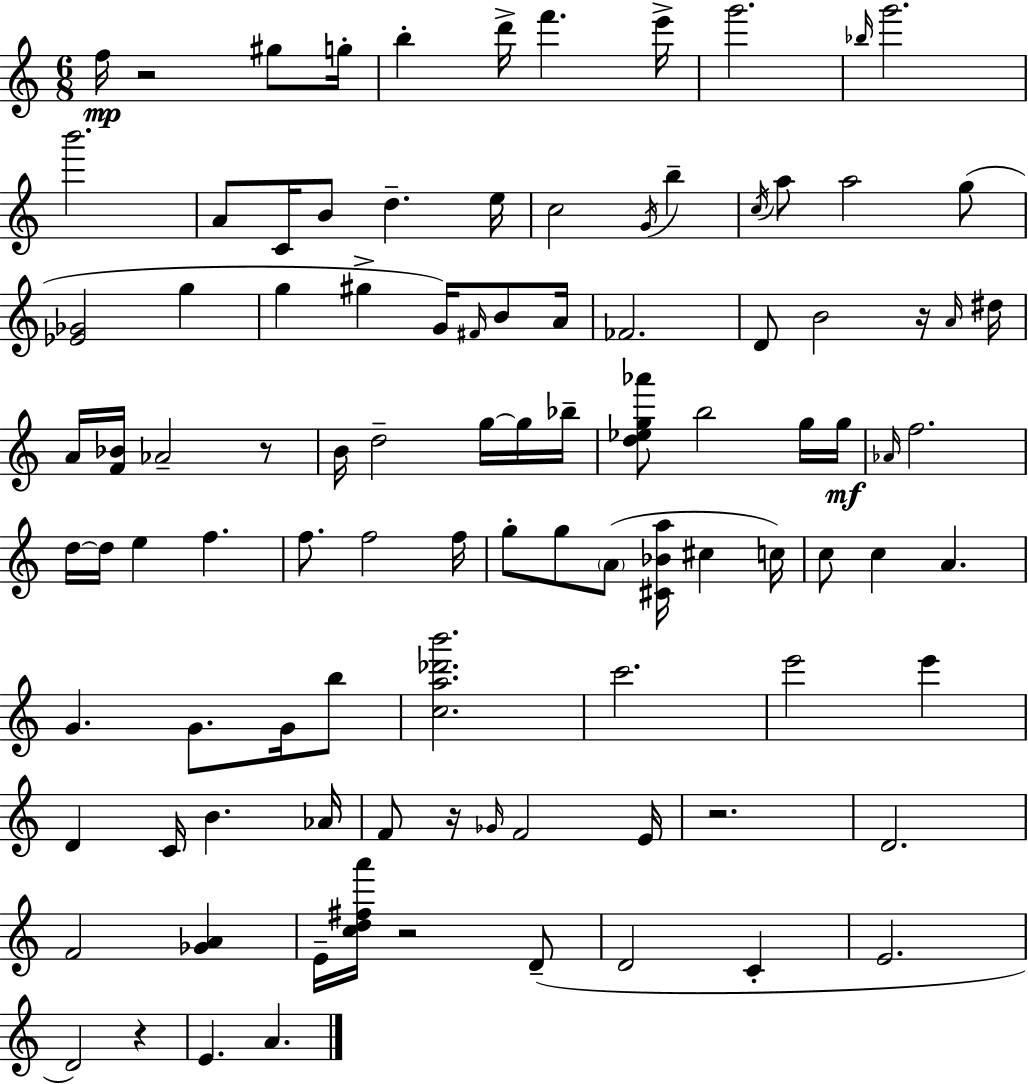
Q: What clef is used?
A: treble